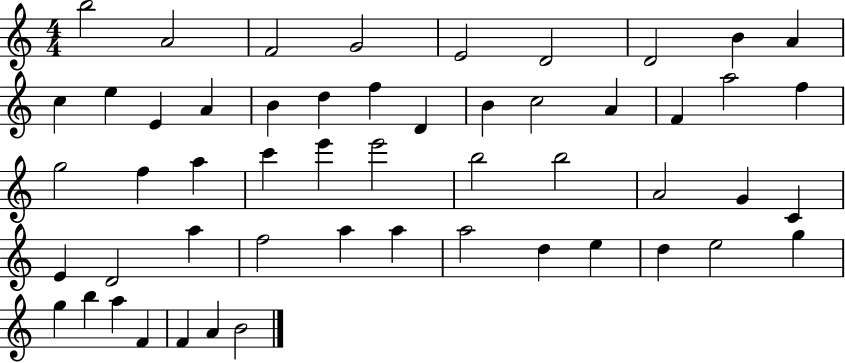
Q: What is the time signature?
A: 4/4